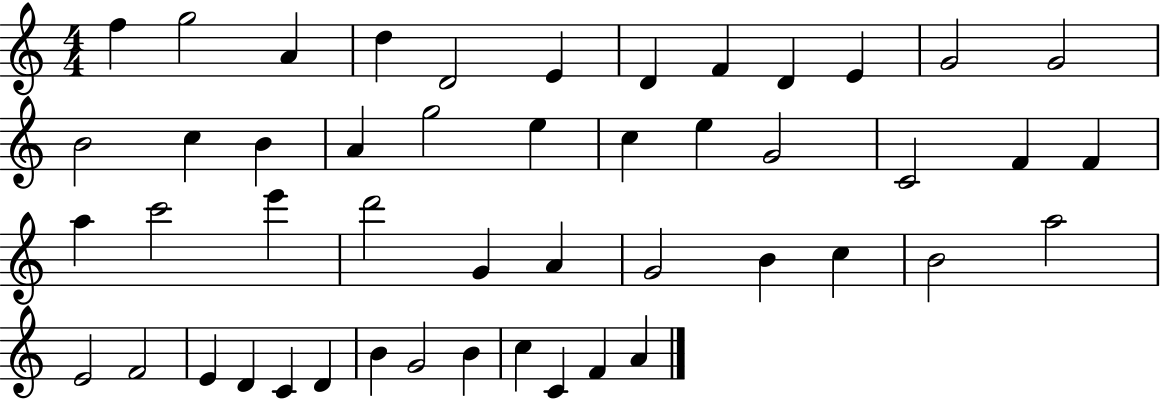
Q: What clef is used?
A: treble